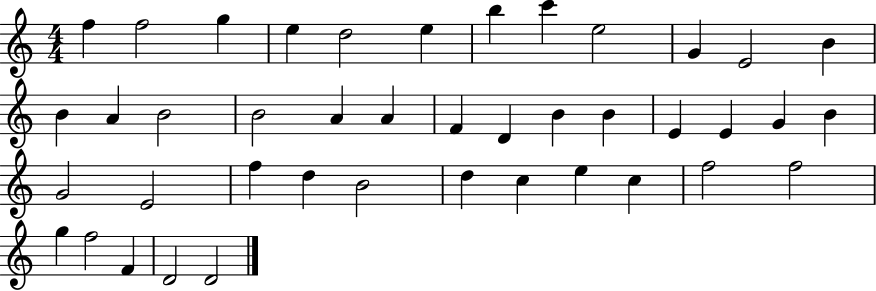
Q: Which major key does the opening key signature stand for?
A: C major